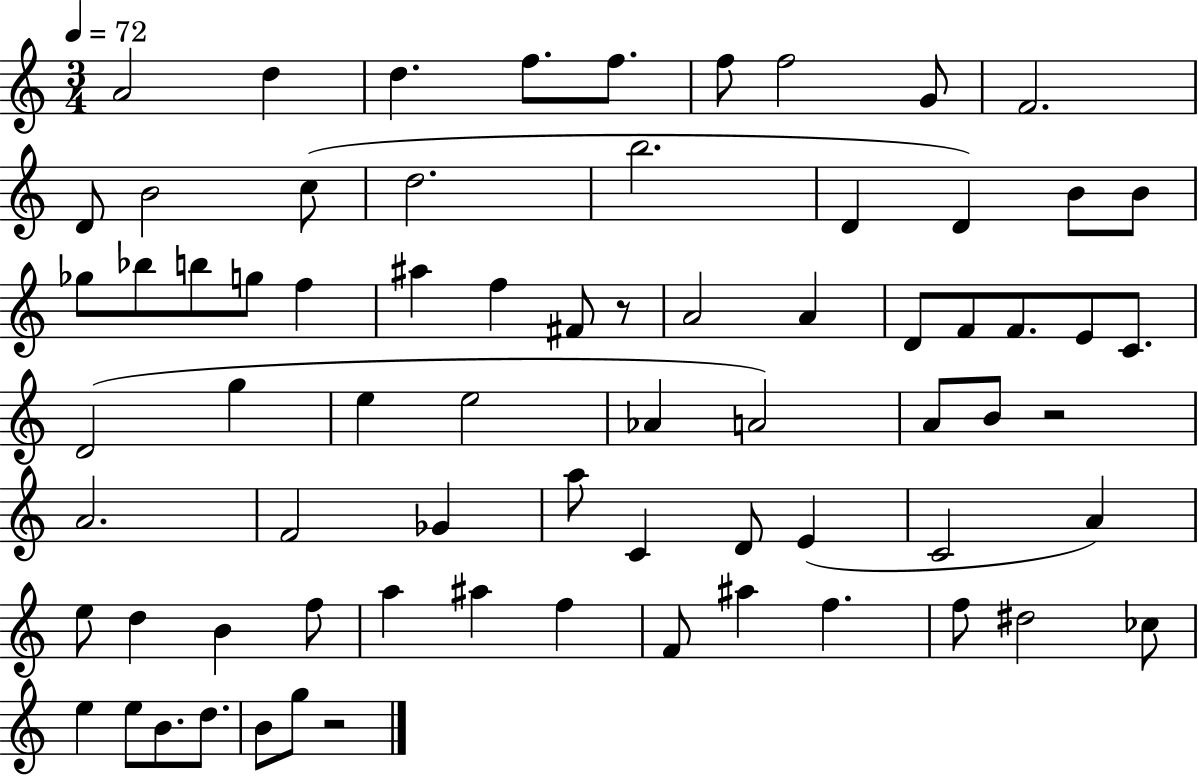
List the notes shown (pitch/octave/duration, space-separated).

A4/h D5/q D5/q. F5/e. F5/e. F5/e F5/h G4/e F4/h. D4/e B4/h C5/e D5/h. B5/h. D4/q D4/q B4/e B4/e Gb5/e Bb5/e B5/e G5/e F5/q A#5/q F5/q F#4/e R/e A4/h A4/q D4/e F4/e F4/e. E4/e C4/e. D4/h G5/q E5/q E5/h Ab4/q A4/h A4/e B4/e R/h A4/h. F4/h Gb4/q A5/e C4/q D4/e E4/q C4/h A4/q E5/e D5/q B4/q F5/e A5/q A#5/q F5/q F4/e A#5/q F5/q. F5/e D#5/h Cb5/e E5/q E5/e B4/e. D5/e. B4/e G5/e R/h